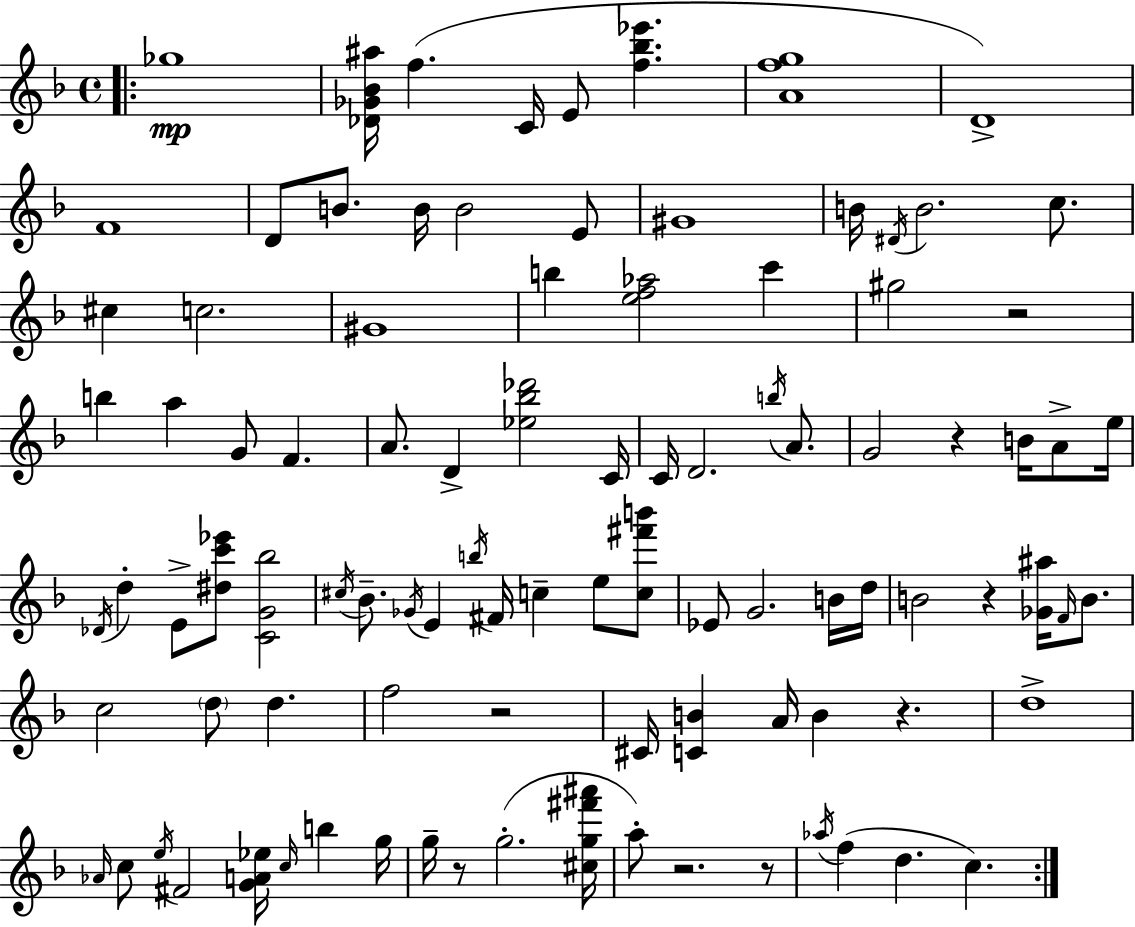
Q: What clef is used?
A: treble